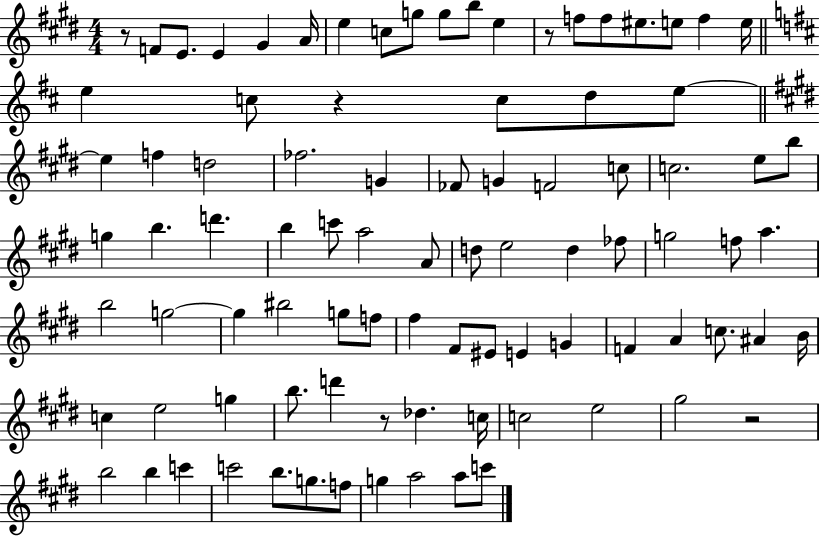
X:1
T:
M:4/4
L:1/8
K:E
z =F E3/2 E2 G2 A/2 | e2 =c =g =g b e2 | z =f =f ^e3/2 =e =f2 =e/2 ||
K:Bm
e2 =c z2 =c d e- ||
K:E
e2 =f2 =d4 | _f6 =G2 | _F =G2 =F4 =c | =c6 e b |
=g2 b3 =d'3 | b2 =c' a4 A | =d e4 =d2 _f | =g4 =f a3 |
b4 =g4- | =g2 ^b4 =g =f | f2 F ^E =E2 =G2 | =F2 A2 =c3/2 ^A2 B/2 |
=c2 e4 =g2 | b3/2 =d'2 z _d3 =c/2 | =c4 e4 | g4 z4 |
b4 b2 =c'2 | =c'4 b3/2 =g3/2 =f | =g2 a4 a =c' |]